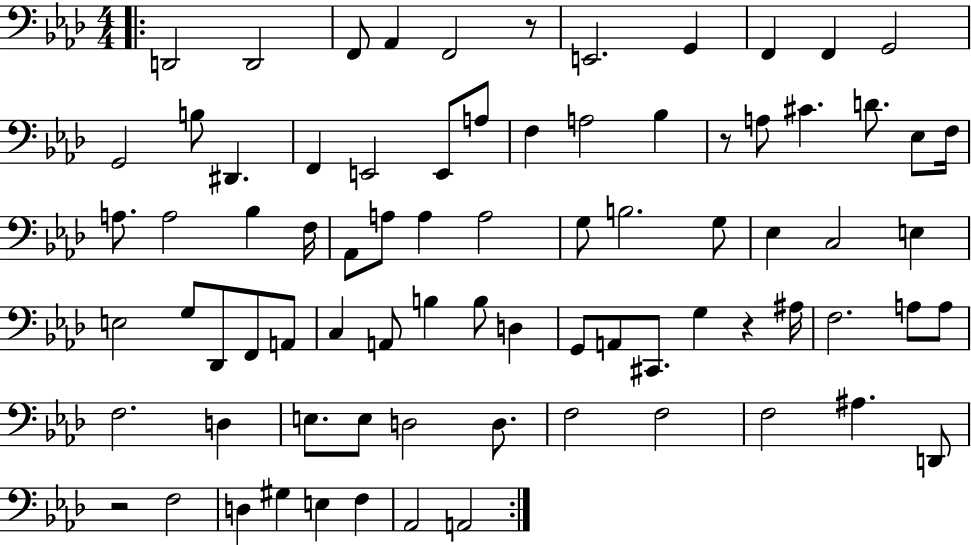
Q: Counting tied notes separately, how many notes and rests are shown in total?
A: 79